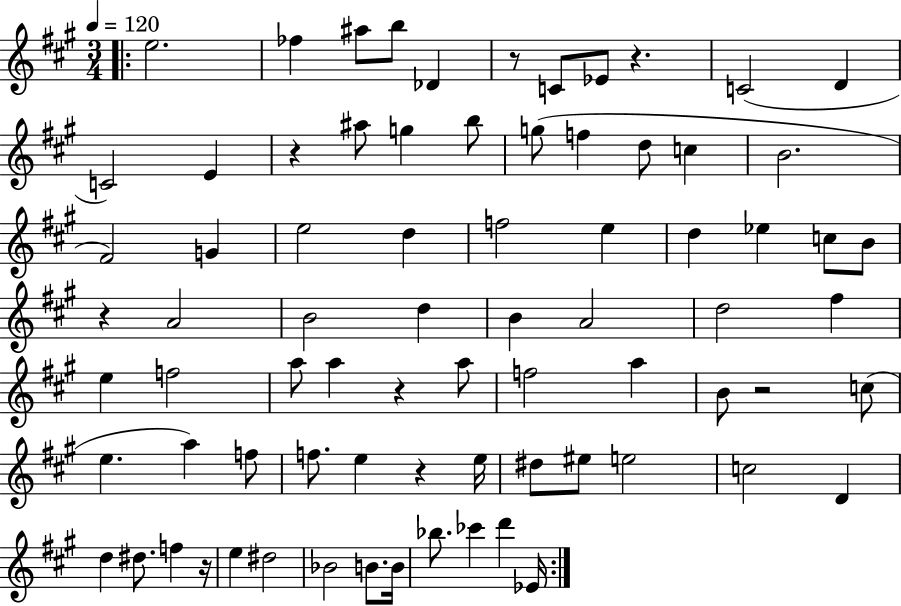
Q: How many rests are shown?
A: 8